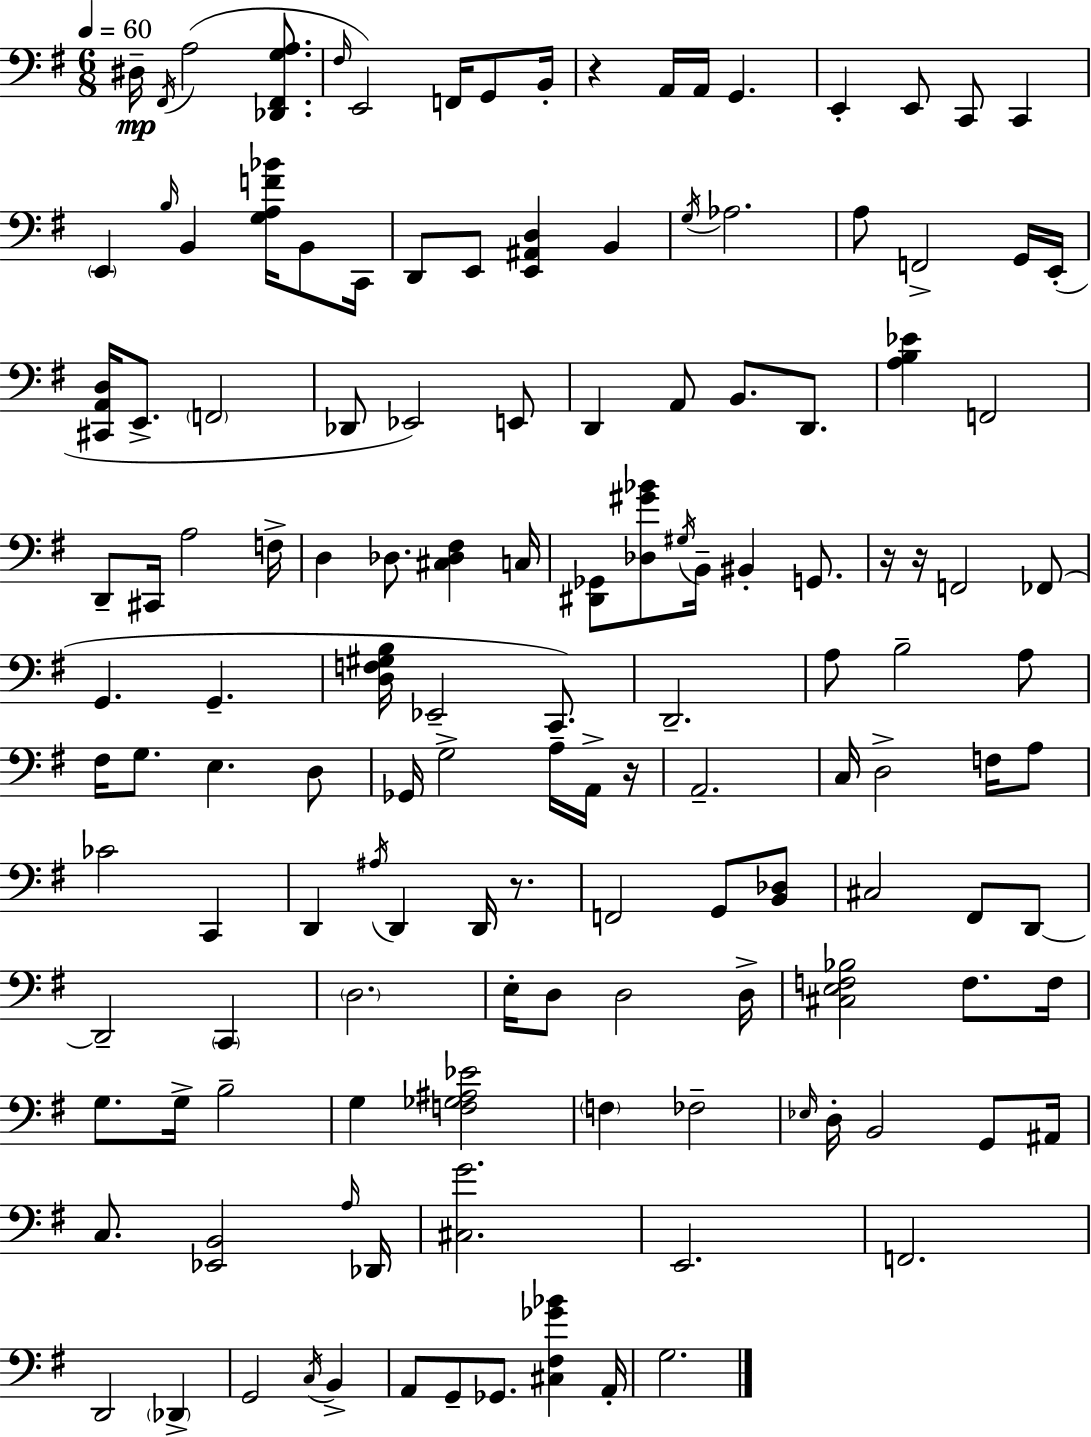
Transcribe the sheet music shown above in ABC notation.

X:1
T:
M:6/8
L:1/8
Q:1/4=60
K:G clef=bass
!mp!!tenuto!^D,/2 {/F,,/2} (A,4 [_D,,F,,G,A,]3/2 | {F,/2} E,,4) =F,,/2 G,, .B,,/2 | z2 A,,/2 A,,/2 G,,3 | .E,,2 E,, C,, C,,2 |
E,,2 {B,/2} B,,2 [G,A,=F_B]/2 =B,, C,,/2 | D,, E,, [E,,^A,,D,]2 B,,2 | {/G,/2} _A,6 | A, !accent!=F,,4 G,,/2 (.E,,/2 |
[^C,,A,,D,]/2 !accent!E,,3/2 =F,,4 | _D,, _E,,4) =E,, | D,,2 A,, B,,3/2 D,,3/2 | [A,B,_E]2 =F,,4 |
!tenuto!D,, ^C,,/2 A,4 !accent!=F,/2 | D,2 _D,3/2 [^C,_D,F,]2 =C,/2 | [^D,,_G,,] [_D,^G_B] {/^G,/2} !tenuto!=B,,/2 .^B,,2 =G,,3/2 | z/2 z/2 =F,,4 (_F,, |
G,,3 !tenuto!G,,3 | [D,=F,^G,B,]/2 !tenuto!_E,,4 C,,3/2) | !tenuto!D,,6 | A, !tenuto!B,4 A, |
F,/2 G,3/2 E,3 D, | _G,,/2 !accent!=G,4 !tenuto!A,/2 !accent!A,,/2 z/2 | !tenuto!A,,6 | C,/2 !accent!D,4 =F,/2 A, |
_C4 =C,,2 | D,,2 {/^A,/2} D,,2 D,,/2 z3/2 | =F,,4 G,, [B,,_D,] | ^C,4 F,, D,,- |
!tenuto!D,,4 C,,2 | D,6 | .E,/2 D, D,4 !accent!D,/2 | [^C,E,=F,_B,]4 =F,3/2 =F,/2 |
G,3/2 !accent!G,/2 !tenuto!B,4 | G,2 [=F,_G,^A,_E]4 | =F,2 !tenuto!_F,4 | {_E,/2} .D,/2 B,,4 G,, ^A,,/2 |
C,3/2 [_E,,B,,]4 {A,/2} _D,,/2 | [^C,G]6 | E,,6 | =F,,6 |
D,,4 !accent!_D,,2 | G,,4 {/C,/2} !accent!B,,2 | A,, !tenuto!G,, _G,,3/2 [^C,F,_G_B]2 .A,,/2 | G,6 |]